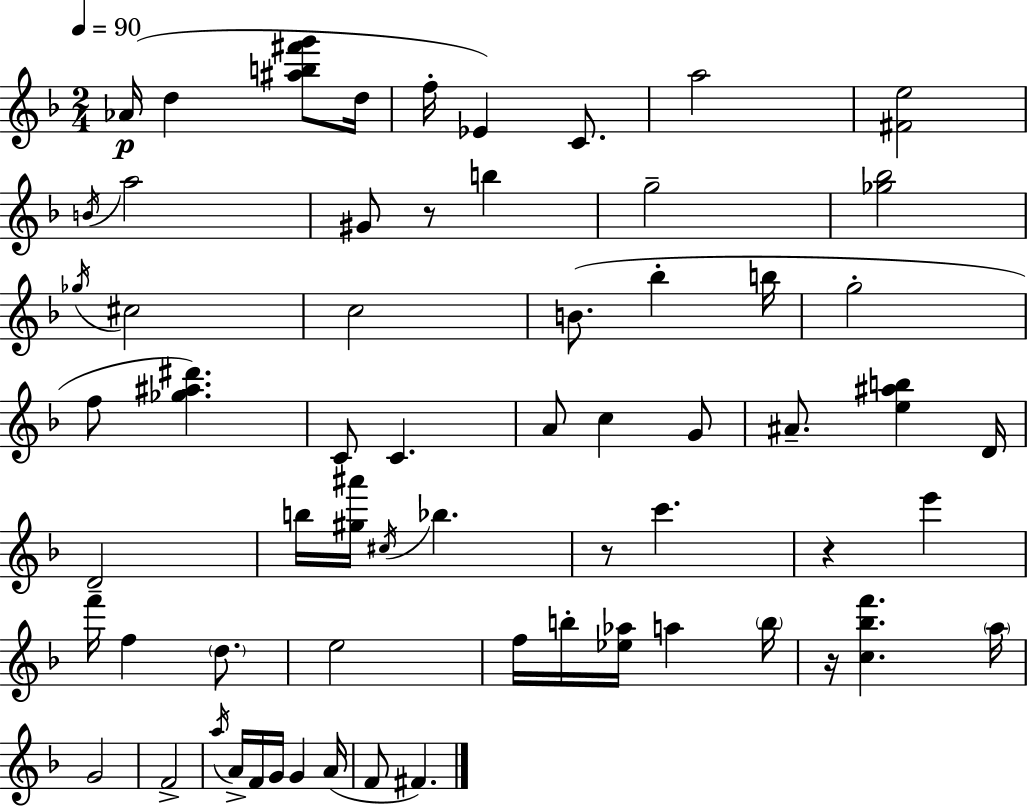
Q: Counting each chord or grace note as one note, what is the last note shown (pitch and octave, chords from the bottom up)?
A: F#4